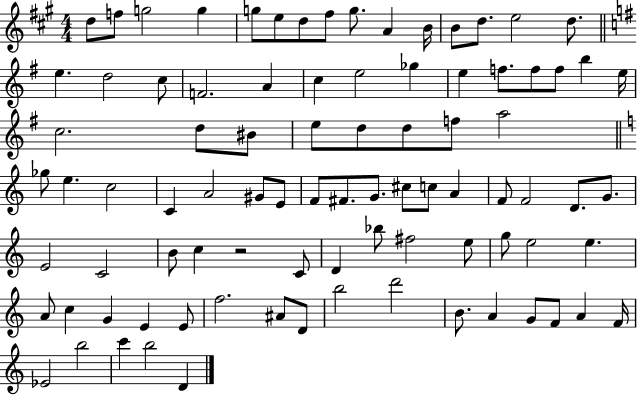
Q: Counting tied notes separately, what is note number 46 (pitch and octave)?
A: F#4